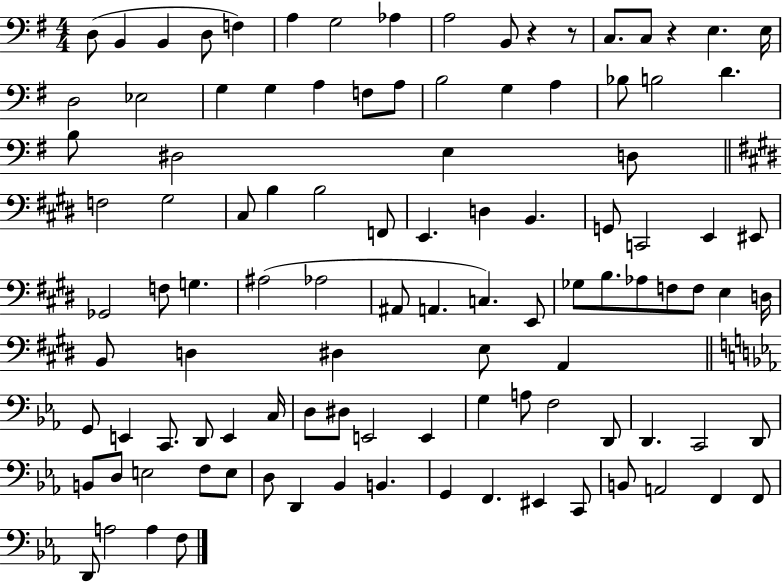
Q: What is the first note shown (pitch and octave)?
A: D3